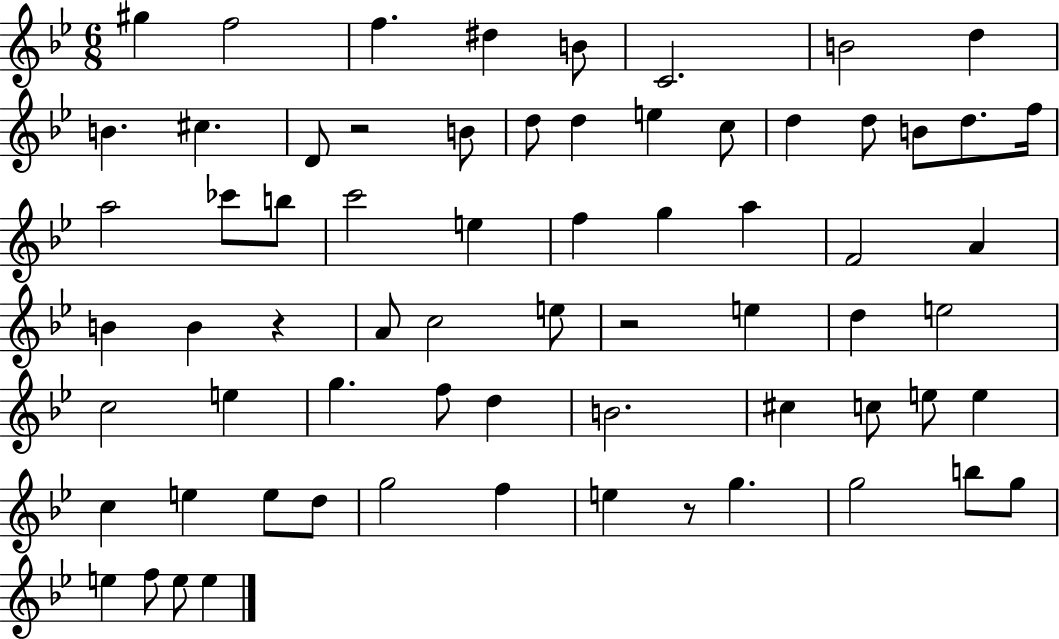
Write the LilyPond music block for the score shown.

{
  \clef treble
  \numericTimeSignature
  \time 6/8
  \key bes \major
  gis''4 f''2 | f''4. dis''4 b'8 | c'2. | b'2 d''4 | \break b'4. cis''4. | d'8 r2 b'8 | d''8 d''4 e''4 c''8 | d''4 d''8 b'8 d''8. f''16 | \break a''2 ces'''8 b''8 | c'''2 e''4 | f''4 g''4 a''4 | f'2 a'4 | \break b'4 b'4 r4 | a'8 c''2 e''8 | r2 e''4 | d''4 e''2 | \break c''2 e''4 | g''4. f''8 d''4 | b'2. | cis''4 c''8 e''8 e''4 | \break c''4 e''4 e''8 d''8 | g''2 f''4 | e''4 r8 g''4. | g''2 b''8 g''8 | \break e''4 f''8 e''8 e''4 | \bar "|."
}